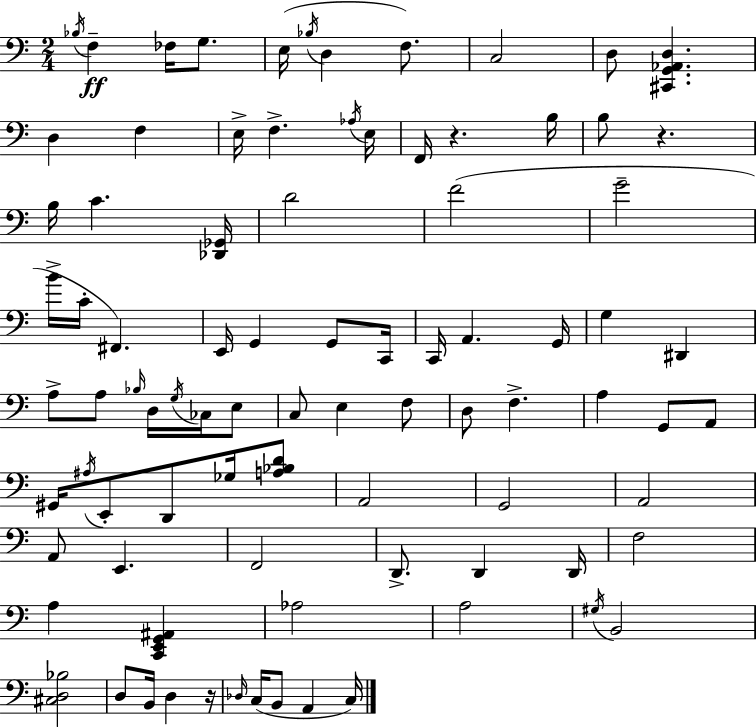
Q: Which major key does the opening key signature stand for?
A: C major